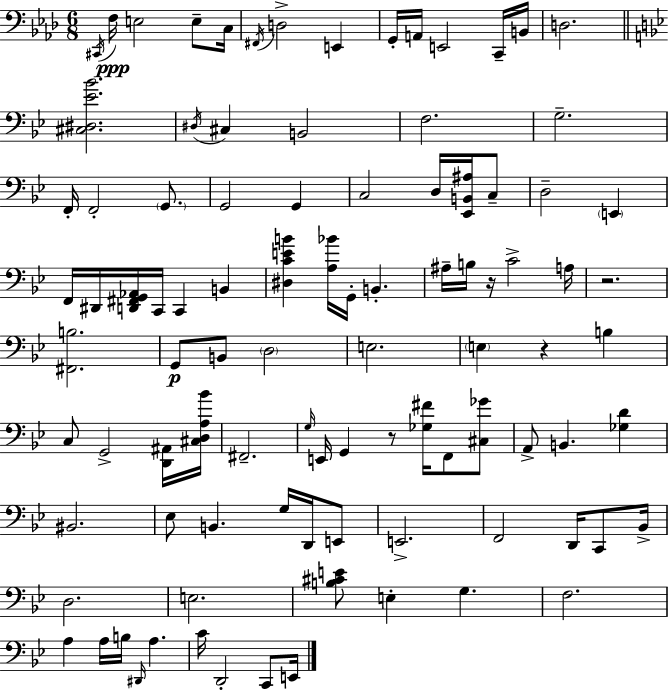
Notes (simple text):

{C#2/s} F3/s E3/h E3/e C3/s {F#2/s} D3/h E2/q G2/s A2/s E2/h C2/s B2/s D3/h. [C#3,D#3,Eb4,Bb4]/h. {D#3/s} C#3/q B2/h F3/h. G3/h. F2/s F2/h G2/e. G2/h G2/q C3/h D3/s [Eb2,B2,A#3]/s C3/e D3/h E2/q F2/s D#2/s [D2,F#2,G2,Ab2]/s C2/s C2/q B2/q [D#3,C4,E4,B4]/q [A3,Bb4]/s G2/s B2/q. A#3/s B3/s R/s C4/h A3/s R/h. [F#2,B3]/h. G2/e B2/e D3/h E3/h. E3/q R/q B3/q C3/e G2/h [D2,A#2]/s [C#3,D3,A3,Bb4]/s F#2/h. {G3/s} E2/s G2/q R/e [Gb3,F#4]/s F2/e [C#3,Gb4]/e A2/e B2/q. [Gb3,D4]/q B#2/h. Eb3/e B2/q. G3/s D2/s E2/e E2/h. F2/h D2/s C2/e Bb2/s D3/h. E3/h. [B3,C#4,E4]/e E3/q G3/q. F3/h. A3/q A3/s B3/s {D#2/s} A3/q. C4/s D2/h C2/e E2/s